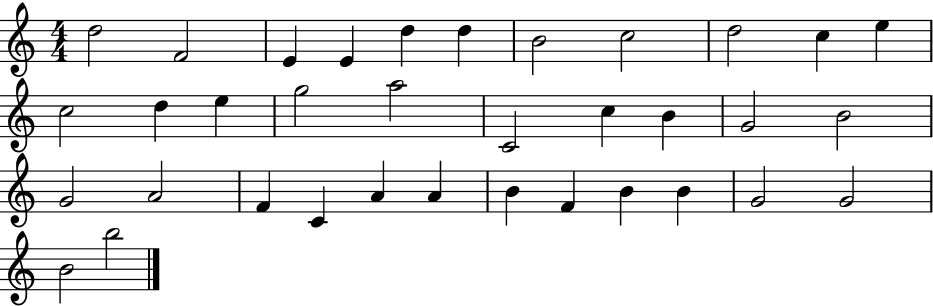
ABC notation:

X:1
T:
M:4/4
L:1/8
K:C
d4 F4 | E2 E2 d2 d2 | B4 c4 | d4 c2 e2 |
c4 d2 e2 | g4 a4 | C4 c2 B2 | G4 B4 |
G4 A4 | F2 C2 A2 A2 | B2 F2 B2 B2 | G4 G4 |
B4 b4 |]